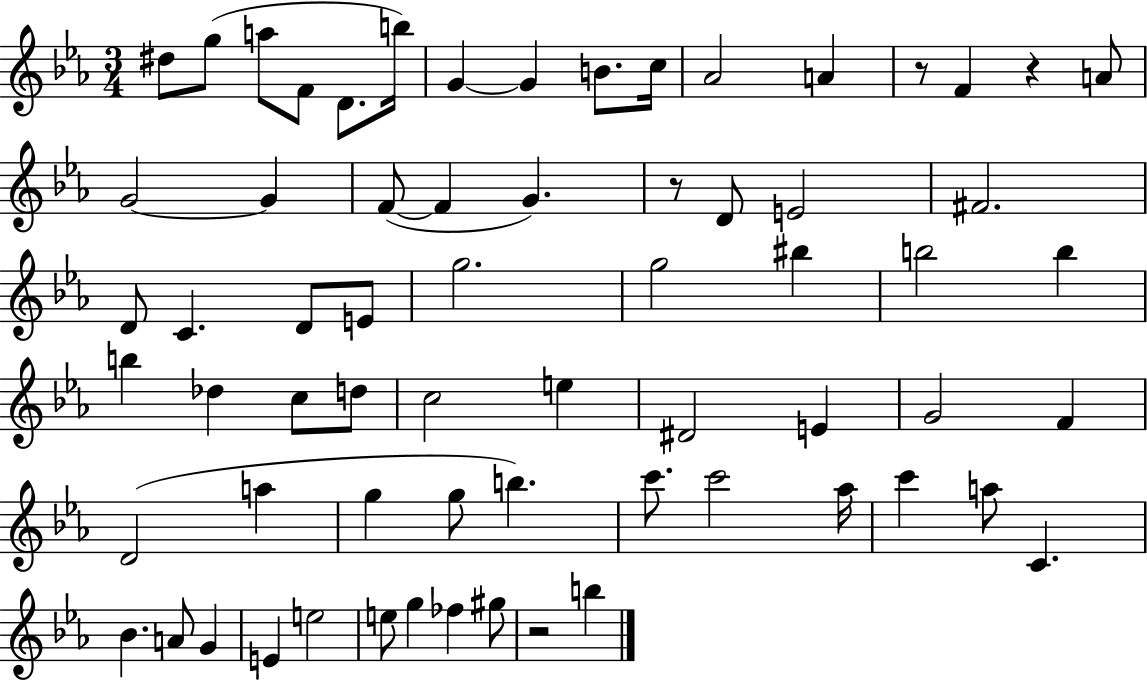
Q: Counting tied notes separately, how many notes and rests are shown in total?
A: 66